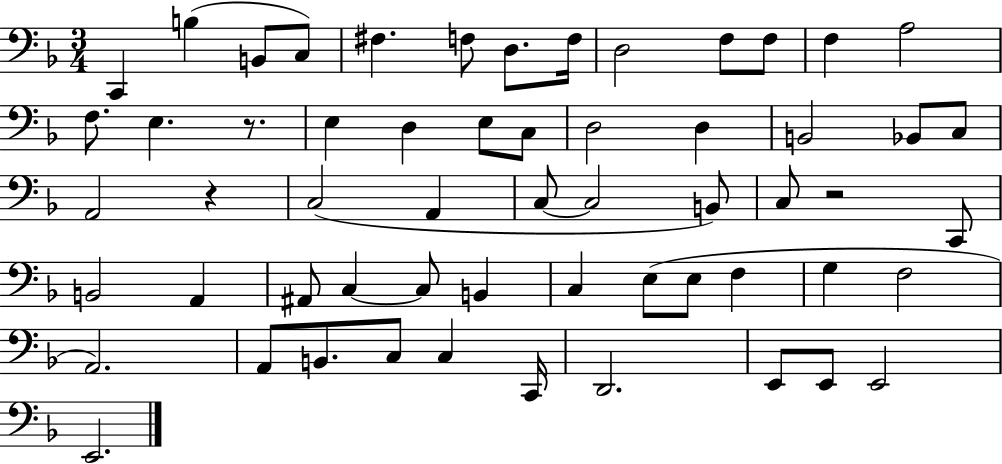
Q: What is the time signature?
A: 3/4